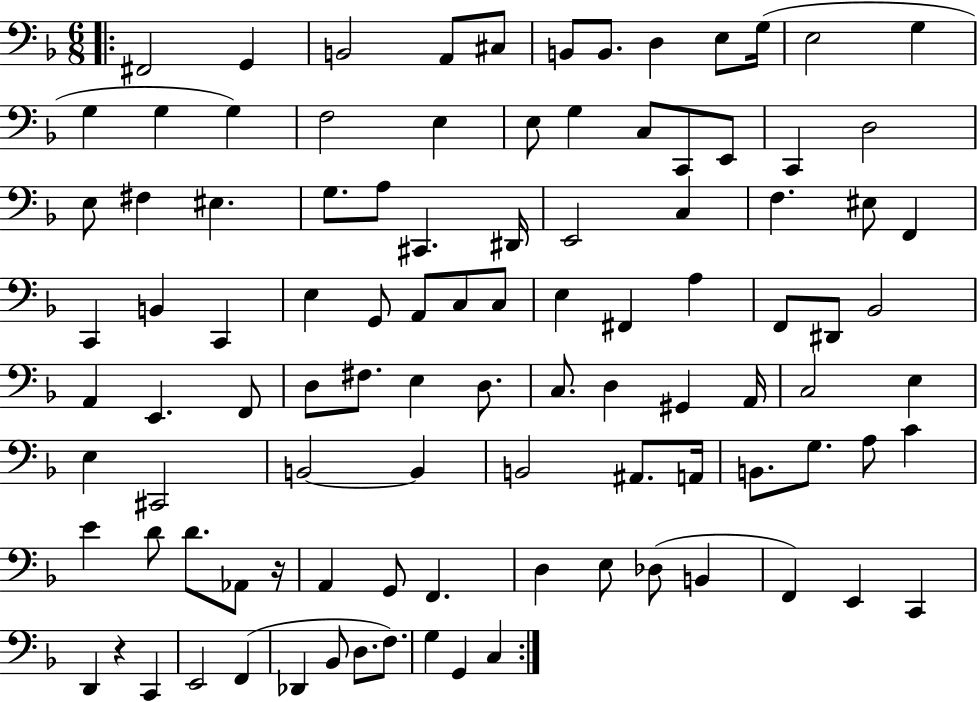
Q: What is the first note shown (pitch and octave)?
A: F#2